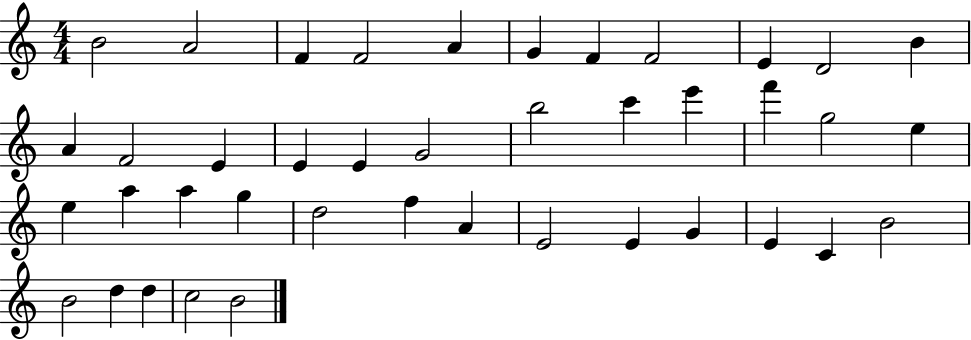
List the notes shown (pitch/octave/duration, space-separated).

B4/h A4/h F4/q F4/h A4/q G4/q F4/q F4/h E4/q D4/h B4/q A4/q F4/h E4/q E4/q E4/q G4/h B5/h C6/q E6/q F6/q G5/h E5/q E5/q A5/q A5/q G5/q D5/h F5/q A4/q E4/h E4/q G4/q E4/q C4/q B4/h B4/h D5/q D5/q C5/h B4/h